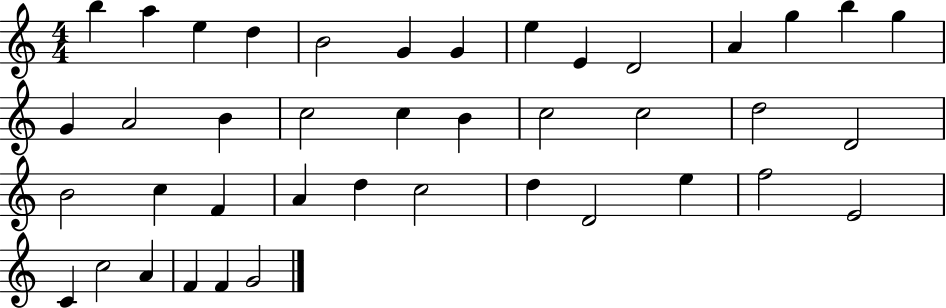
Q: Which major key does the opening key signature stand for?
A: C major